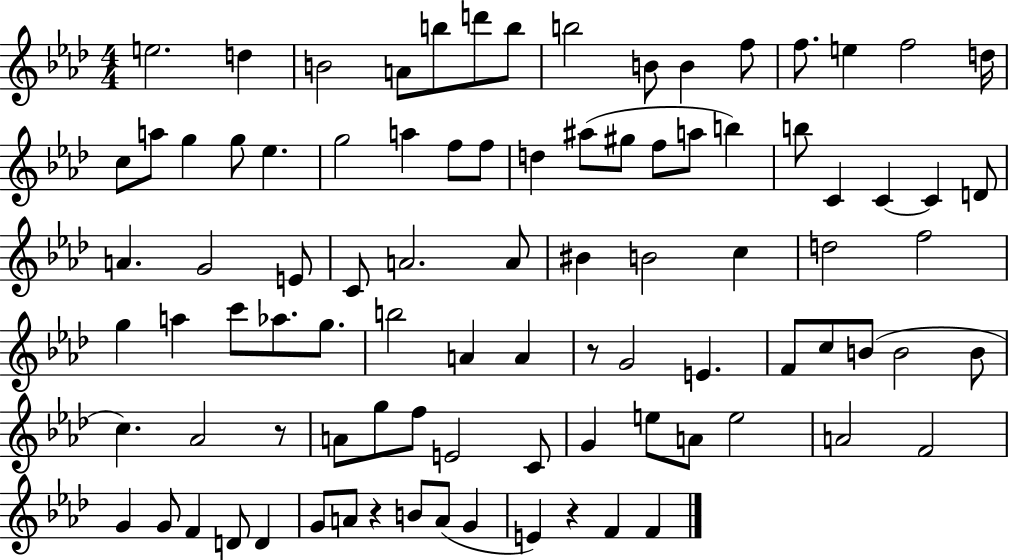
{
  \clef treble
  \numericTimeSignature
  \time 4/4
  \key aes \major
  e''2. d''4 | b'2 a'8 b''8 d'''8 b''8 | b''2 b'8 b'4 f''8 | f''8. e''4 f''2 d''16 | \break c''8 a''8 g''4 g''8 ees''4. | g''2 a''4 f''8 f''8 | d''4 ais''8( gis''8 f''8 a''8 b''4) | b''8 c'4 c'4~ c'4 d'8 | \break a'4. g'2 e'8 | c'8 a'2. a'8 | bis'4 b'2 c''4 | d''2 f''2 | \break g''4 a''4 c'''8 aes''8. g''8. | b''2 a'4 a'4 | r8 g'2 e'4. | f'8 c''8 b'8( b'2 b'8 | \break c''4.) aes'2 r8 | a'8 g''8 f''8 e'2 c'8 | g'4 e''8 a'8 e''2 | a'2 f'2 | \break g'4 g'8 f'4 d'8 d'4 | g'8 a'8 r4 b'8 a'8( g'4 | e'4) r4 f'4 f'4 | \bar "|."
}